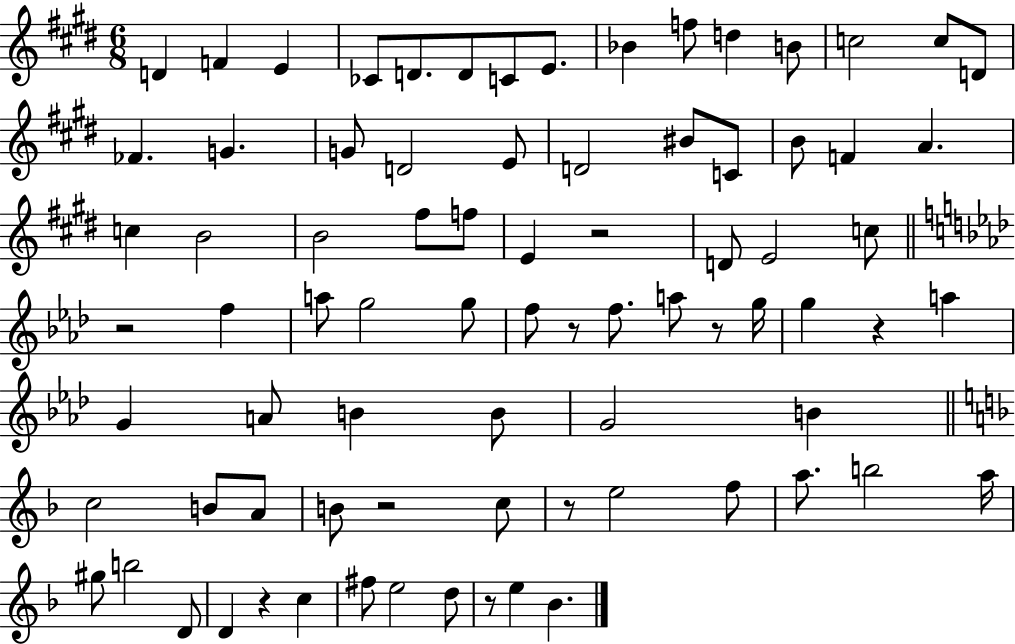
X:1
T:
M:6/8
L:1/8
K:E
=D2 =F2 E2 | _C =D3/2 =D =C E3/2 | _B2 =f =d2 =B | =c4 =c =D |
_F3 =G3 | =G =D4 E | =D4 ^B =C | B =F2 A3 |
=c2 B4 | B4 f =f | E2 z4 | =D E4 =c ||
K:Ab
z4 f2 | =a g4 g | f z f3/2 =a z g/2 | g2 z2 =a2 |
G2 =A =B2 =B | G4 =B2 ||
K:F
c4 =B A | =B z4 c | z e4 f | a3/2 =b4 a/2 |
^g =b4 D | D2 z2 c2 | ^f e4 d | z e2 B3 |]